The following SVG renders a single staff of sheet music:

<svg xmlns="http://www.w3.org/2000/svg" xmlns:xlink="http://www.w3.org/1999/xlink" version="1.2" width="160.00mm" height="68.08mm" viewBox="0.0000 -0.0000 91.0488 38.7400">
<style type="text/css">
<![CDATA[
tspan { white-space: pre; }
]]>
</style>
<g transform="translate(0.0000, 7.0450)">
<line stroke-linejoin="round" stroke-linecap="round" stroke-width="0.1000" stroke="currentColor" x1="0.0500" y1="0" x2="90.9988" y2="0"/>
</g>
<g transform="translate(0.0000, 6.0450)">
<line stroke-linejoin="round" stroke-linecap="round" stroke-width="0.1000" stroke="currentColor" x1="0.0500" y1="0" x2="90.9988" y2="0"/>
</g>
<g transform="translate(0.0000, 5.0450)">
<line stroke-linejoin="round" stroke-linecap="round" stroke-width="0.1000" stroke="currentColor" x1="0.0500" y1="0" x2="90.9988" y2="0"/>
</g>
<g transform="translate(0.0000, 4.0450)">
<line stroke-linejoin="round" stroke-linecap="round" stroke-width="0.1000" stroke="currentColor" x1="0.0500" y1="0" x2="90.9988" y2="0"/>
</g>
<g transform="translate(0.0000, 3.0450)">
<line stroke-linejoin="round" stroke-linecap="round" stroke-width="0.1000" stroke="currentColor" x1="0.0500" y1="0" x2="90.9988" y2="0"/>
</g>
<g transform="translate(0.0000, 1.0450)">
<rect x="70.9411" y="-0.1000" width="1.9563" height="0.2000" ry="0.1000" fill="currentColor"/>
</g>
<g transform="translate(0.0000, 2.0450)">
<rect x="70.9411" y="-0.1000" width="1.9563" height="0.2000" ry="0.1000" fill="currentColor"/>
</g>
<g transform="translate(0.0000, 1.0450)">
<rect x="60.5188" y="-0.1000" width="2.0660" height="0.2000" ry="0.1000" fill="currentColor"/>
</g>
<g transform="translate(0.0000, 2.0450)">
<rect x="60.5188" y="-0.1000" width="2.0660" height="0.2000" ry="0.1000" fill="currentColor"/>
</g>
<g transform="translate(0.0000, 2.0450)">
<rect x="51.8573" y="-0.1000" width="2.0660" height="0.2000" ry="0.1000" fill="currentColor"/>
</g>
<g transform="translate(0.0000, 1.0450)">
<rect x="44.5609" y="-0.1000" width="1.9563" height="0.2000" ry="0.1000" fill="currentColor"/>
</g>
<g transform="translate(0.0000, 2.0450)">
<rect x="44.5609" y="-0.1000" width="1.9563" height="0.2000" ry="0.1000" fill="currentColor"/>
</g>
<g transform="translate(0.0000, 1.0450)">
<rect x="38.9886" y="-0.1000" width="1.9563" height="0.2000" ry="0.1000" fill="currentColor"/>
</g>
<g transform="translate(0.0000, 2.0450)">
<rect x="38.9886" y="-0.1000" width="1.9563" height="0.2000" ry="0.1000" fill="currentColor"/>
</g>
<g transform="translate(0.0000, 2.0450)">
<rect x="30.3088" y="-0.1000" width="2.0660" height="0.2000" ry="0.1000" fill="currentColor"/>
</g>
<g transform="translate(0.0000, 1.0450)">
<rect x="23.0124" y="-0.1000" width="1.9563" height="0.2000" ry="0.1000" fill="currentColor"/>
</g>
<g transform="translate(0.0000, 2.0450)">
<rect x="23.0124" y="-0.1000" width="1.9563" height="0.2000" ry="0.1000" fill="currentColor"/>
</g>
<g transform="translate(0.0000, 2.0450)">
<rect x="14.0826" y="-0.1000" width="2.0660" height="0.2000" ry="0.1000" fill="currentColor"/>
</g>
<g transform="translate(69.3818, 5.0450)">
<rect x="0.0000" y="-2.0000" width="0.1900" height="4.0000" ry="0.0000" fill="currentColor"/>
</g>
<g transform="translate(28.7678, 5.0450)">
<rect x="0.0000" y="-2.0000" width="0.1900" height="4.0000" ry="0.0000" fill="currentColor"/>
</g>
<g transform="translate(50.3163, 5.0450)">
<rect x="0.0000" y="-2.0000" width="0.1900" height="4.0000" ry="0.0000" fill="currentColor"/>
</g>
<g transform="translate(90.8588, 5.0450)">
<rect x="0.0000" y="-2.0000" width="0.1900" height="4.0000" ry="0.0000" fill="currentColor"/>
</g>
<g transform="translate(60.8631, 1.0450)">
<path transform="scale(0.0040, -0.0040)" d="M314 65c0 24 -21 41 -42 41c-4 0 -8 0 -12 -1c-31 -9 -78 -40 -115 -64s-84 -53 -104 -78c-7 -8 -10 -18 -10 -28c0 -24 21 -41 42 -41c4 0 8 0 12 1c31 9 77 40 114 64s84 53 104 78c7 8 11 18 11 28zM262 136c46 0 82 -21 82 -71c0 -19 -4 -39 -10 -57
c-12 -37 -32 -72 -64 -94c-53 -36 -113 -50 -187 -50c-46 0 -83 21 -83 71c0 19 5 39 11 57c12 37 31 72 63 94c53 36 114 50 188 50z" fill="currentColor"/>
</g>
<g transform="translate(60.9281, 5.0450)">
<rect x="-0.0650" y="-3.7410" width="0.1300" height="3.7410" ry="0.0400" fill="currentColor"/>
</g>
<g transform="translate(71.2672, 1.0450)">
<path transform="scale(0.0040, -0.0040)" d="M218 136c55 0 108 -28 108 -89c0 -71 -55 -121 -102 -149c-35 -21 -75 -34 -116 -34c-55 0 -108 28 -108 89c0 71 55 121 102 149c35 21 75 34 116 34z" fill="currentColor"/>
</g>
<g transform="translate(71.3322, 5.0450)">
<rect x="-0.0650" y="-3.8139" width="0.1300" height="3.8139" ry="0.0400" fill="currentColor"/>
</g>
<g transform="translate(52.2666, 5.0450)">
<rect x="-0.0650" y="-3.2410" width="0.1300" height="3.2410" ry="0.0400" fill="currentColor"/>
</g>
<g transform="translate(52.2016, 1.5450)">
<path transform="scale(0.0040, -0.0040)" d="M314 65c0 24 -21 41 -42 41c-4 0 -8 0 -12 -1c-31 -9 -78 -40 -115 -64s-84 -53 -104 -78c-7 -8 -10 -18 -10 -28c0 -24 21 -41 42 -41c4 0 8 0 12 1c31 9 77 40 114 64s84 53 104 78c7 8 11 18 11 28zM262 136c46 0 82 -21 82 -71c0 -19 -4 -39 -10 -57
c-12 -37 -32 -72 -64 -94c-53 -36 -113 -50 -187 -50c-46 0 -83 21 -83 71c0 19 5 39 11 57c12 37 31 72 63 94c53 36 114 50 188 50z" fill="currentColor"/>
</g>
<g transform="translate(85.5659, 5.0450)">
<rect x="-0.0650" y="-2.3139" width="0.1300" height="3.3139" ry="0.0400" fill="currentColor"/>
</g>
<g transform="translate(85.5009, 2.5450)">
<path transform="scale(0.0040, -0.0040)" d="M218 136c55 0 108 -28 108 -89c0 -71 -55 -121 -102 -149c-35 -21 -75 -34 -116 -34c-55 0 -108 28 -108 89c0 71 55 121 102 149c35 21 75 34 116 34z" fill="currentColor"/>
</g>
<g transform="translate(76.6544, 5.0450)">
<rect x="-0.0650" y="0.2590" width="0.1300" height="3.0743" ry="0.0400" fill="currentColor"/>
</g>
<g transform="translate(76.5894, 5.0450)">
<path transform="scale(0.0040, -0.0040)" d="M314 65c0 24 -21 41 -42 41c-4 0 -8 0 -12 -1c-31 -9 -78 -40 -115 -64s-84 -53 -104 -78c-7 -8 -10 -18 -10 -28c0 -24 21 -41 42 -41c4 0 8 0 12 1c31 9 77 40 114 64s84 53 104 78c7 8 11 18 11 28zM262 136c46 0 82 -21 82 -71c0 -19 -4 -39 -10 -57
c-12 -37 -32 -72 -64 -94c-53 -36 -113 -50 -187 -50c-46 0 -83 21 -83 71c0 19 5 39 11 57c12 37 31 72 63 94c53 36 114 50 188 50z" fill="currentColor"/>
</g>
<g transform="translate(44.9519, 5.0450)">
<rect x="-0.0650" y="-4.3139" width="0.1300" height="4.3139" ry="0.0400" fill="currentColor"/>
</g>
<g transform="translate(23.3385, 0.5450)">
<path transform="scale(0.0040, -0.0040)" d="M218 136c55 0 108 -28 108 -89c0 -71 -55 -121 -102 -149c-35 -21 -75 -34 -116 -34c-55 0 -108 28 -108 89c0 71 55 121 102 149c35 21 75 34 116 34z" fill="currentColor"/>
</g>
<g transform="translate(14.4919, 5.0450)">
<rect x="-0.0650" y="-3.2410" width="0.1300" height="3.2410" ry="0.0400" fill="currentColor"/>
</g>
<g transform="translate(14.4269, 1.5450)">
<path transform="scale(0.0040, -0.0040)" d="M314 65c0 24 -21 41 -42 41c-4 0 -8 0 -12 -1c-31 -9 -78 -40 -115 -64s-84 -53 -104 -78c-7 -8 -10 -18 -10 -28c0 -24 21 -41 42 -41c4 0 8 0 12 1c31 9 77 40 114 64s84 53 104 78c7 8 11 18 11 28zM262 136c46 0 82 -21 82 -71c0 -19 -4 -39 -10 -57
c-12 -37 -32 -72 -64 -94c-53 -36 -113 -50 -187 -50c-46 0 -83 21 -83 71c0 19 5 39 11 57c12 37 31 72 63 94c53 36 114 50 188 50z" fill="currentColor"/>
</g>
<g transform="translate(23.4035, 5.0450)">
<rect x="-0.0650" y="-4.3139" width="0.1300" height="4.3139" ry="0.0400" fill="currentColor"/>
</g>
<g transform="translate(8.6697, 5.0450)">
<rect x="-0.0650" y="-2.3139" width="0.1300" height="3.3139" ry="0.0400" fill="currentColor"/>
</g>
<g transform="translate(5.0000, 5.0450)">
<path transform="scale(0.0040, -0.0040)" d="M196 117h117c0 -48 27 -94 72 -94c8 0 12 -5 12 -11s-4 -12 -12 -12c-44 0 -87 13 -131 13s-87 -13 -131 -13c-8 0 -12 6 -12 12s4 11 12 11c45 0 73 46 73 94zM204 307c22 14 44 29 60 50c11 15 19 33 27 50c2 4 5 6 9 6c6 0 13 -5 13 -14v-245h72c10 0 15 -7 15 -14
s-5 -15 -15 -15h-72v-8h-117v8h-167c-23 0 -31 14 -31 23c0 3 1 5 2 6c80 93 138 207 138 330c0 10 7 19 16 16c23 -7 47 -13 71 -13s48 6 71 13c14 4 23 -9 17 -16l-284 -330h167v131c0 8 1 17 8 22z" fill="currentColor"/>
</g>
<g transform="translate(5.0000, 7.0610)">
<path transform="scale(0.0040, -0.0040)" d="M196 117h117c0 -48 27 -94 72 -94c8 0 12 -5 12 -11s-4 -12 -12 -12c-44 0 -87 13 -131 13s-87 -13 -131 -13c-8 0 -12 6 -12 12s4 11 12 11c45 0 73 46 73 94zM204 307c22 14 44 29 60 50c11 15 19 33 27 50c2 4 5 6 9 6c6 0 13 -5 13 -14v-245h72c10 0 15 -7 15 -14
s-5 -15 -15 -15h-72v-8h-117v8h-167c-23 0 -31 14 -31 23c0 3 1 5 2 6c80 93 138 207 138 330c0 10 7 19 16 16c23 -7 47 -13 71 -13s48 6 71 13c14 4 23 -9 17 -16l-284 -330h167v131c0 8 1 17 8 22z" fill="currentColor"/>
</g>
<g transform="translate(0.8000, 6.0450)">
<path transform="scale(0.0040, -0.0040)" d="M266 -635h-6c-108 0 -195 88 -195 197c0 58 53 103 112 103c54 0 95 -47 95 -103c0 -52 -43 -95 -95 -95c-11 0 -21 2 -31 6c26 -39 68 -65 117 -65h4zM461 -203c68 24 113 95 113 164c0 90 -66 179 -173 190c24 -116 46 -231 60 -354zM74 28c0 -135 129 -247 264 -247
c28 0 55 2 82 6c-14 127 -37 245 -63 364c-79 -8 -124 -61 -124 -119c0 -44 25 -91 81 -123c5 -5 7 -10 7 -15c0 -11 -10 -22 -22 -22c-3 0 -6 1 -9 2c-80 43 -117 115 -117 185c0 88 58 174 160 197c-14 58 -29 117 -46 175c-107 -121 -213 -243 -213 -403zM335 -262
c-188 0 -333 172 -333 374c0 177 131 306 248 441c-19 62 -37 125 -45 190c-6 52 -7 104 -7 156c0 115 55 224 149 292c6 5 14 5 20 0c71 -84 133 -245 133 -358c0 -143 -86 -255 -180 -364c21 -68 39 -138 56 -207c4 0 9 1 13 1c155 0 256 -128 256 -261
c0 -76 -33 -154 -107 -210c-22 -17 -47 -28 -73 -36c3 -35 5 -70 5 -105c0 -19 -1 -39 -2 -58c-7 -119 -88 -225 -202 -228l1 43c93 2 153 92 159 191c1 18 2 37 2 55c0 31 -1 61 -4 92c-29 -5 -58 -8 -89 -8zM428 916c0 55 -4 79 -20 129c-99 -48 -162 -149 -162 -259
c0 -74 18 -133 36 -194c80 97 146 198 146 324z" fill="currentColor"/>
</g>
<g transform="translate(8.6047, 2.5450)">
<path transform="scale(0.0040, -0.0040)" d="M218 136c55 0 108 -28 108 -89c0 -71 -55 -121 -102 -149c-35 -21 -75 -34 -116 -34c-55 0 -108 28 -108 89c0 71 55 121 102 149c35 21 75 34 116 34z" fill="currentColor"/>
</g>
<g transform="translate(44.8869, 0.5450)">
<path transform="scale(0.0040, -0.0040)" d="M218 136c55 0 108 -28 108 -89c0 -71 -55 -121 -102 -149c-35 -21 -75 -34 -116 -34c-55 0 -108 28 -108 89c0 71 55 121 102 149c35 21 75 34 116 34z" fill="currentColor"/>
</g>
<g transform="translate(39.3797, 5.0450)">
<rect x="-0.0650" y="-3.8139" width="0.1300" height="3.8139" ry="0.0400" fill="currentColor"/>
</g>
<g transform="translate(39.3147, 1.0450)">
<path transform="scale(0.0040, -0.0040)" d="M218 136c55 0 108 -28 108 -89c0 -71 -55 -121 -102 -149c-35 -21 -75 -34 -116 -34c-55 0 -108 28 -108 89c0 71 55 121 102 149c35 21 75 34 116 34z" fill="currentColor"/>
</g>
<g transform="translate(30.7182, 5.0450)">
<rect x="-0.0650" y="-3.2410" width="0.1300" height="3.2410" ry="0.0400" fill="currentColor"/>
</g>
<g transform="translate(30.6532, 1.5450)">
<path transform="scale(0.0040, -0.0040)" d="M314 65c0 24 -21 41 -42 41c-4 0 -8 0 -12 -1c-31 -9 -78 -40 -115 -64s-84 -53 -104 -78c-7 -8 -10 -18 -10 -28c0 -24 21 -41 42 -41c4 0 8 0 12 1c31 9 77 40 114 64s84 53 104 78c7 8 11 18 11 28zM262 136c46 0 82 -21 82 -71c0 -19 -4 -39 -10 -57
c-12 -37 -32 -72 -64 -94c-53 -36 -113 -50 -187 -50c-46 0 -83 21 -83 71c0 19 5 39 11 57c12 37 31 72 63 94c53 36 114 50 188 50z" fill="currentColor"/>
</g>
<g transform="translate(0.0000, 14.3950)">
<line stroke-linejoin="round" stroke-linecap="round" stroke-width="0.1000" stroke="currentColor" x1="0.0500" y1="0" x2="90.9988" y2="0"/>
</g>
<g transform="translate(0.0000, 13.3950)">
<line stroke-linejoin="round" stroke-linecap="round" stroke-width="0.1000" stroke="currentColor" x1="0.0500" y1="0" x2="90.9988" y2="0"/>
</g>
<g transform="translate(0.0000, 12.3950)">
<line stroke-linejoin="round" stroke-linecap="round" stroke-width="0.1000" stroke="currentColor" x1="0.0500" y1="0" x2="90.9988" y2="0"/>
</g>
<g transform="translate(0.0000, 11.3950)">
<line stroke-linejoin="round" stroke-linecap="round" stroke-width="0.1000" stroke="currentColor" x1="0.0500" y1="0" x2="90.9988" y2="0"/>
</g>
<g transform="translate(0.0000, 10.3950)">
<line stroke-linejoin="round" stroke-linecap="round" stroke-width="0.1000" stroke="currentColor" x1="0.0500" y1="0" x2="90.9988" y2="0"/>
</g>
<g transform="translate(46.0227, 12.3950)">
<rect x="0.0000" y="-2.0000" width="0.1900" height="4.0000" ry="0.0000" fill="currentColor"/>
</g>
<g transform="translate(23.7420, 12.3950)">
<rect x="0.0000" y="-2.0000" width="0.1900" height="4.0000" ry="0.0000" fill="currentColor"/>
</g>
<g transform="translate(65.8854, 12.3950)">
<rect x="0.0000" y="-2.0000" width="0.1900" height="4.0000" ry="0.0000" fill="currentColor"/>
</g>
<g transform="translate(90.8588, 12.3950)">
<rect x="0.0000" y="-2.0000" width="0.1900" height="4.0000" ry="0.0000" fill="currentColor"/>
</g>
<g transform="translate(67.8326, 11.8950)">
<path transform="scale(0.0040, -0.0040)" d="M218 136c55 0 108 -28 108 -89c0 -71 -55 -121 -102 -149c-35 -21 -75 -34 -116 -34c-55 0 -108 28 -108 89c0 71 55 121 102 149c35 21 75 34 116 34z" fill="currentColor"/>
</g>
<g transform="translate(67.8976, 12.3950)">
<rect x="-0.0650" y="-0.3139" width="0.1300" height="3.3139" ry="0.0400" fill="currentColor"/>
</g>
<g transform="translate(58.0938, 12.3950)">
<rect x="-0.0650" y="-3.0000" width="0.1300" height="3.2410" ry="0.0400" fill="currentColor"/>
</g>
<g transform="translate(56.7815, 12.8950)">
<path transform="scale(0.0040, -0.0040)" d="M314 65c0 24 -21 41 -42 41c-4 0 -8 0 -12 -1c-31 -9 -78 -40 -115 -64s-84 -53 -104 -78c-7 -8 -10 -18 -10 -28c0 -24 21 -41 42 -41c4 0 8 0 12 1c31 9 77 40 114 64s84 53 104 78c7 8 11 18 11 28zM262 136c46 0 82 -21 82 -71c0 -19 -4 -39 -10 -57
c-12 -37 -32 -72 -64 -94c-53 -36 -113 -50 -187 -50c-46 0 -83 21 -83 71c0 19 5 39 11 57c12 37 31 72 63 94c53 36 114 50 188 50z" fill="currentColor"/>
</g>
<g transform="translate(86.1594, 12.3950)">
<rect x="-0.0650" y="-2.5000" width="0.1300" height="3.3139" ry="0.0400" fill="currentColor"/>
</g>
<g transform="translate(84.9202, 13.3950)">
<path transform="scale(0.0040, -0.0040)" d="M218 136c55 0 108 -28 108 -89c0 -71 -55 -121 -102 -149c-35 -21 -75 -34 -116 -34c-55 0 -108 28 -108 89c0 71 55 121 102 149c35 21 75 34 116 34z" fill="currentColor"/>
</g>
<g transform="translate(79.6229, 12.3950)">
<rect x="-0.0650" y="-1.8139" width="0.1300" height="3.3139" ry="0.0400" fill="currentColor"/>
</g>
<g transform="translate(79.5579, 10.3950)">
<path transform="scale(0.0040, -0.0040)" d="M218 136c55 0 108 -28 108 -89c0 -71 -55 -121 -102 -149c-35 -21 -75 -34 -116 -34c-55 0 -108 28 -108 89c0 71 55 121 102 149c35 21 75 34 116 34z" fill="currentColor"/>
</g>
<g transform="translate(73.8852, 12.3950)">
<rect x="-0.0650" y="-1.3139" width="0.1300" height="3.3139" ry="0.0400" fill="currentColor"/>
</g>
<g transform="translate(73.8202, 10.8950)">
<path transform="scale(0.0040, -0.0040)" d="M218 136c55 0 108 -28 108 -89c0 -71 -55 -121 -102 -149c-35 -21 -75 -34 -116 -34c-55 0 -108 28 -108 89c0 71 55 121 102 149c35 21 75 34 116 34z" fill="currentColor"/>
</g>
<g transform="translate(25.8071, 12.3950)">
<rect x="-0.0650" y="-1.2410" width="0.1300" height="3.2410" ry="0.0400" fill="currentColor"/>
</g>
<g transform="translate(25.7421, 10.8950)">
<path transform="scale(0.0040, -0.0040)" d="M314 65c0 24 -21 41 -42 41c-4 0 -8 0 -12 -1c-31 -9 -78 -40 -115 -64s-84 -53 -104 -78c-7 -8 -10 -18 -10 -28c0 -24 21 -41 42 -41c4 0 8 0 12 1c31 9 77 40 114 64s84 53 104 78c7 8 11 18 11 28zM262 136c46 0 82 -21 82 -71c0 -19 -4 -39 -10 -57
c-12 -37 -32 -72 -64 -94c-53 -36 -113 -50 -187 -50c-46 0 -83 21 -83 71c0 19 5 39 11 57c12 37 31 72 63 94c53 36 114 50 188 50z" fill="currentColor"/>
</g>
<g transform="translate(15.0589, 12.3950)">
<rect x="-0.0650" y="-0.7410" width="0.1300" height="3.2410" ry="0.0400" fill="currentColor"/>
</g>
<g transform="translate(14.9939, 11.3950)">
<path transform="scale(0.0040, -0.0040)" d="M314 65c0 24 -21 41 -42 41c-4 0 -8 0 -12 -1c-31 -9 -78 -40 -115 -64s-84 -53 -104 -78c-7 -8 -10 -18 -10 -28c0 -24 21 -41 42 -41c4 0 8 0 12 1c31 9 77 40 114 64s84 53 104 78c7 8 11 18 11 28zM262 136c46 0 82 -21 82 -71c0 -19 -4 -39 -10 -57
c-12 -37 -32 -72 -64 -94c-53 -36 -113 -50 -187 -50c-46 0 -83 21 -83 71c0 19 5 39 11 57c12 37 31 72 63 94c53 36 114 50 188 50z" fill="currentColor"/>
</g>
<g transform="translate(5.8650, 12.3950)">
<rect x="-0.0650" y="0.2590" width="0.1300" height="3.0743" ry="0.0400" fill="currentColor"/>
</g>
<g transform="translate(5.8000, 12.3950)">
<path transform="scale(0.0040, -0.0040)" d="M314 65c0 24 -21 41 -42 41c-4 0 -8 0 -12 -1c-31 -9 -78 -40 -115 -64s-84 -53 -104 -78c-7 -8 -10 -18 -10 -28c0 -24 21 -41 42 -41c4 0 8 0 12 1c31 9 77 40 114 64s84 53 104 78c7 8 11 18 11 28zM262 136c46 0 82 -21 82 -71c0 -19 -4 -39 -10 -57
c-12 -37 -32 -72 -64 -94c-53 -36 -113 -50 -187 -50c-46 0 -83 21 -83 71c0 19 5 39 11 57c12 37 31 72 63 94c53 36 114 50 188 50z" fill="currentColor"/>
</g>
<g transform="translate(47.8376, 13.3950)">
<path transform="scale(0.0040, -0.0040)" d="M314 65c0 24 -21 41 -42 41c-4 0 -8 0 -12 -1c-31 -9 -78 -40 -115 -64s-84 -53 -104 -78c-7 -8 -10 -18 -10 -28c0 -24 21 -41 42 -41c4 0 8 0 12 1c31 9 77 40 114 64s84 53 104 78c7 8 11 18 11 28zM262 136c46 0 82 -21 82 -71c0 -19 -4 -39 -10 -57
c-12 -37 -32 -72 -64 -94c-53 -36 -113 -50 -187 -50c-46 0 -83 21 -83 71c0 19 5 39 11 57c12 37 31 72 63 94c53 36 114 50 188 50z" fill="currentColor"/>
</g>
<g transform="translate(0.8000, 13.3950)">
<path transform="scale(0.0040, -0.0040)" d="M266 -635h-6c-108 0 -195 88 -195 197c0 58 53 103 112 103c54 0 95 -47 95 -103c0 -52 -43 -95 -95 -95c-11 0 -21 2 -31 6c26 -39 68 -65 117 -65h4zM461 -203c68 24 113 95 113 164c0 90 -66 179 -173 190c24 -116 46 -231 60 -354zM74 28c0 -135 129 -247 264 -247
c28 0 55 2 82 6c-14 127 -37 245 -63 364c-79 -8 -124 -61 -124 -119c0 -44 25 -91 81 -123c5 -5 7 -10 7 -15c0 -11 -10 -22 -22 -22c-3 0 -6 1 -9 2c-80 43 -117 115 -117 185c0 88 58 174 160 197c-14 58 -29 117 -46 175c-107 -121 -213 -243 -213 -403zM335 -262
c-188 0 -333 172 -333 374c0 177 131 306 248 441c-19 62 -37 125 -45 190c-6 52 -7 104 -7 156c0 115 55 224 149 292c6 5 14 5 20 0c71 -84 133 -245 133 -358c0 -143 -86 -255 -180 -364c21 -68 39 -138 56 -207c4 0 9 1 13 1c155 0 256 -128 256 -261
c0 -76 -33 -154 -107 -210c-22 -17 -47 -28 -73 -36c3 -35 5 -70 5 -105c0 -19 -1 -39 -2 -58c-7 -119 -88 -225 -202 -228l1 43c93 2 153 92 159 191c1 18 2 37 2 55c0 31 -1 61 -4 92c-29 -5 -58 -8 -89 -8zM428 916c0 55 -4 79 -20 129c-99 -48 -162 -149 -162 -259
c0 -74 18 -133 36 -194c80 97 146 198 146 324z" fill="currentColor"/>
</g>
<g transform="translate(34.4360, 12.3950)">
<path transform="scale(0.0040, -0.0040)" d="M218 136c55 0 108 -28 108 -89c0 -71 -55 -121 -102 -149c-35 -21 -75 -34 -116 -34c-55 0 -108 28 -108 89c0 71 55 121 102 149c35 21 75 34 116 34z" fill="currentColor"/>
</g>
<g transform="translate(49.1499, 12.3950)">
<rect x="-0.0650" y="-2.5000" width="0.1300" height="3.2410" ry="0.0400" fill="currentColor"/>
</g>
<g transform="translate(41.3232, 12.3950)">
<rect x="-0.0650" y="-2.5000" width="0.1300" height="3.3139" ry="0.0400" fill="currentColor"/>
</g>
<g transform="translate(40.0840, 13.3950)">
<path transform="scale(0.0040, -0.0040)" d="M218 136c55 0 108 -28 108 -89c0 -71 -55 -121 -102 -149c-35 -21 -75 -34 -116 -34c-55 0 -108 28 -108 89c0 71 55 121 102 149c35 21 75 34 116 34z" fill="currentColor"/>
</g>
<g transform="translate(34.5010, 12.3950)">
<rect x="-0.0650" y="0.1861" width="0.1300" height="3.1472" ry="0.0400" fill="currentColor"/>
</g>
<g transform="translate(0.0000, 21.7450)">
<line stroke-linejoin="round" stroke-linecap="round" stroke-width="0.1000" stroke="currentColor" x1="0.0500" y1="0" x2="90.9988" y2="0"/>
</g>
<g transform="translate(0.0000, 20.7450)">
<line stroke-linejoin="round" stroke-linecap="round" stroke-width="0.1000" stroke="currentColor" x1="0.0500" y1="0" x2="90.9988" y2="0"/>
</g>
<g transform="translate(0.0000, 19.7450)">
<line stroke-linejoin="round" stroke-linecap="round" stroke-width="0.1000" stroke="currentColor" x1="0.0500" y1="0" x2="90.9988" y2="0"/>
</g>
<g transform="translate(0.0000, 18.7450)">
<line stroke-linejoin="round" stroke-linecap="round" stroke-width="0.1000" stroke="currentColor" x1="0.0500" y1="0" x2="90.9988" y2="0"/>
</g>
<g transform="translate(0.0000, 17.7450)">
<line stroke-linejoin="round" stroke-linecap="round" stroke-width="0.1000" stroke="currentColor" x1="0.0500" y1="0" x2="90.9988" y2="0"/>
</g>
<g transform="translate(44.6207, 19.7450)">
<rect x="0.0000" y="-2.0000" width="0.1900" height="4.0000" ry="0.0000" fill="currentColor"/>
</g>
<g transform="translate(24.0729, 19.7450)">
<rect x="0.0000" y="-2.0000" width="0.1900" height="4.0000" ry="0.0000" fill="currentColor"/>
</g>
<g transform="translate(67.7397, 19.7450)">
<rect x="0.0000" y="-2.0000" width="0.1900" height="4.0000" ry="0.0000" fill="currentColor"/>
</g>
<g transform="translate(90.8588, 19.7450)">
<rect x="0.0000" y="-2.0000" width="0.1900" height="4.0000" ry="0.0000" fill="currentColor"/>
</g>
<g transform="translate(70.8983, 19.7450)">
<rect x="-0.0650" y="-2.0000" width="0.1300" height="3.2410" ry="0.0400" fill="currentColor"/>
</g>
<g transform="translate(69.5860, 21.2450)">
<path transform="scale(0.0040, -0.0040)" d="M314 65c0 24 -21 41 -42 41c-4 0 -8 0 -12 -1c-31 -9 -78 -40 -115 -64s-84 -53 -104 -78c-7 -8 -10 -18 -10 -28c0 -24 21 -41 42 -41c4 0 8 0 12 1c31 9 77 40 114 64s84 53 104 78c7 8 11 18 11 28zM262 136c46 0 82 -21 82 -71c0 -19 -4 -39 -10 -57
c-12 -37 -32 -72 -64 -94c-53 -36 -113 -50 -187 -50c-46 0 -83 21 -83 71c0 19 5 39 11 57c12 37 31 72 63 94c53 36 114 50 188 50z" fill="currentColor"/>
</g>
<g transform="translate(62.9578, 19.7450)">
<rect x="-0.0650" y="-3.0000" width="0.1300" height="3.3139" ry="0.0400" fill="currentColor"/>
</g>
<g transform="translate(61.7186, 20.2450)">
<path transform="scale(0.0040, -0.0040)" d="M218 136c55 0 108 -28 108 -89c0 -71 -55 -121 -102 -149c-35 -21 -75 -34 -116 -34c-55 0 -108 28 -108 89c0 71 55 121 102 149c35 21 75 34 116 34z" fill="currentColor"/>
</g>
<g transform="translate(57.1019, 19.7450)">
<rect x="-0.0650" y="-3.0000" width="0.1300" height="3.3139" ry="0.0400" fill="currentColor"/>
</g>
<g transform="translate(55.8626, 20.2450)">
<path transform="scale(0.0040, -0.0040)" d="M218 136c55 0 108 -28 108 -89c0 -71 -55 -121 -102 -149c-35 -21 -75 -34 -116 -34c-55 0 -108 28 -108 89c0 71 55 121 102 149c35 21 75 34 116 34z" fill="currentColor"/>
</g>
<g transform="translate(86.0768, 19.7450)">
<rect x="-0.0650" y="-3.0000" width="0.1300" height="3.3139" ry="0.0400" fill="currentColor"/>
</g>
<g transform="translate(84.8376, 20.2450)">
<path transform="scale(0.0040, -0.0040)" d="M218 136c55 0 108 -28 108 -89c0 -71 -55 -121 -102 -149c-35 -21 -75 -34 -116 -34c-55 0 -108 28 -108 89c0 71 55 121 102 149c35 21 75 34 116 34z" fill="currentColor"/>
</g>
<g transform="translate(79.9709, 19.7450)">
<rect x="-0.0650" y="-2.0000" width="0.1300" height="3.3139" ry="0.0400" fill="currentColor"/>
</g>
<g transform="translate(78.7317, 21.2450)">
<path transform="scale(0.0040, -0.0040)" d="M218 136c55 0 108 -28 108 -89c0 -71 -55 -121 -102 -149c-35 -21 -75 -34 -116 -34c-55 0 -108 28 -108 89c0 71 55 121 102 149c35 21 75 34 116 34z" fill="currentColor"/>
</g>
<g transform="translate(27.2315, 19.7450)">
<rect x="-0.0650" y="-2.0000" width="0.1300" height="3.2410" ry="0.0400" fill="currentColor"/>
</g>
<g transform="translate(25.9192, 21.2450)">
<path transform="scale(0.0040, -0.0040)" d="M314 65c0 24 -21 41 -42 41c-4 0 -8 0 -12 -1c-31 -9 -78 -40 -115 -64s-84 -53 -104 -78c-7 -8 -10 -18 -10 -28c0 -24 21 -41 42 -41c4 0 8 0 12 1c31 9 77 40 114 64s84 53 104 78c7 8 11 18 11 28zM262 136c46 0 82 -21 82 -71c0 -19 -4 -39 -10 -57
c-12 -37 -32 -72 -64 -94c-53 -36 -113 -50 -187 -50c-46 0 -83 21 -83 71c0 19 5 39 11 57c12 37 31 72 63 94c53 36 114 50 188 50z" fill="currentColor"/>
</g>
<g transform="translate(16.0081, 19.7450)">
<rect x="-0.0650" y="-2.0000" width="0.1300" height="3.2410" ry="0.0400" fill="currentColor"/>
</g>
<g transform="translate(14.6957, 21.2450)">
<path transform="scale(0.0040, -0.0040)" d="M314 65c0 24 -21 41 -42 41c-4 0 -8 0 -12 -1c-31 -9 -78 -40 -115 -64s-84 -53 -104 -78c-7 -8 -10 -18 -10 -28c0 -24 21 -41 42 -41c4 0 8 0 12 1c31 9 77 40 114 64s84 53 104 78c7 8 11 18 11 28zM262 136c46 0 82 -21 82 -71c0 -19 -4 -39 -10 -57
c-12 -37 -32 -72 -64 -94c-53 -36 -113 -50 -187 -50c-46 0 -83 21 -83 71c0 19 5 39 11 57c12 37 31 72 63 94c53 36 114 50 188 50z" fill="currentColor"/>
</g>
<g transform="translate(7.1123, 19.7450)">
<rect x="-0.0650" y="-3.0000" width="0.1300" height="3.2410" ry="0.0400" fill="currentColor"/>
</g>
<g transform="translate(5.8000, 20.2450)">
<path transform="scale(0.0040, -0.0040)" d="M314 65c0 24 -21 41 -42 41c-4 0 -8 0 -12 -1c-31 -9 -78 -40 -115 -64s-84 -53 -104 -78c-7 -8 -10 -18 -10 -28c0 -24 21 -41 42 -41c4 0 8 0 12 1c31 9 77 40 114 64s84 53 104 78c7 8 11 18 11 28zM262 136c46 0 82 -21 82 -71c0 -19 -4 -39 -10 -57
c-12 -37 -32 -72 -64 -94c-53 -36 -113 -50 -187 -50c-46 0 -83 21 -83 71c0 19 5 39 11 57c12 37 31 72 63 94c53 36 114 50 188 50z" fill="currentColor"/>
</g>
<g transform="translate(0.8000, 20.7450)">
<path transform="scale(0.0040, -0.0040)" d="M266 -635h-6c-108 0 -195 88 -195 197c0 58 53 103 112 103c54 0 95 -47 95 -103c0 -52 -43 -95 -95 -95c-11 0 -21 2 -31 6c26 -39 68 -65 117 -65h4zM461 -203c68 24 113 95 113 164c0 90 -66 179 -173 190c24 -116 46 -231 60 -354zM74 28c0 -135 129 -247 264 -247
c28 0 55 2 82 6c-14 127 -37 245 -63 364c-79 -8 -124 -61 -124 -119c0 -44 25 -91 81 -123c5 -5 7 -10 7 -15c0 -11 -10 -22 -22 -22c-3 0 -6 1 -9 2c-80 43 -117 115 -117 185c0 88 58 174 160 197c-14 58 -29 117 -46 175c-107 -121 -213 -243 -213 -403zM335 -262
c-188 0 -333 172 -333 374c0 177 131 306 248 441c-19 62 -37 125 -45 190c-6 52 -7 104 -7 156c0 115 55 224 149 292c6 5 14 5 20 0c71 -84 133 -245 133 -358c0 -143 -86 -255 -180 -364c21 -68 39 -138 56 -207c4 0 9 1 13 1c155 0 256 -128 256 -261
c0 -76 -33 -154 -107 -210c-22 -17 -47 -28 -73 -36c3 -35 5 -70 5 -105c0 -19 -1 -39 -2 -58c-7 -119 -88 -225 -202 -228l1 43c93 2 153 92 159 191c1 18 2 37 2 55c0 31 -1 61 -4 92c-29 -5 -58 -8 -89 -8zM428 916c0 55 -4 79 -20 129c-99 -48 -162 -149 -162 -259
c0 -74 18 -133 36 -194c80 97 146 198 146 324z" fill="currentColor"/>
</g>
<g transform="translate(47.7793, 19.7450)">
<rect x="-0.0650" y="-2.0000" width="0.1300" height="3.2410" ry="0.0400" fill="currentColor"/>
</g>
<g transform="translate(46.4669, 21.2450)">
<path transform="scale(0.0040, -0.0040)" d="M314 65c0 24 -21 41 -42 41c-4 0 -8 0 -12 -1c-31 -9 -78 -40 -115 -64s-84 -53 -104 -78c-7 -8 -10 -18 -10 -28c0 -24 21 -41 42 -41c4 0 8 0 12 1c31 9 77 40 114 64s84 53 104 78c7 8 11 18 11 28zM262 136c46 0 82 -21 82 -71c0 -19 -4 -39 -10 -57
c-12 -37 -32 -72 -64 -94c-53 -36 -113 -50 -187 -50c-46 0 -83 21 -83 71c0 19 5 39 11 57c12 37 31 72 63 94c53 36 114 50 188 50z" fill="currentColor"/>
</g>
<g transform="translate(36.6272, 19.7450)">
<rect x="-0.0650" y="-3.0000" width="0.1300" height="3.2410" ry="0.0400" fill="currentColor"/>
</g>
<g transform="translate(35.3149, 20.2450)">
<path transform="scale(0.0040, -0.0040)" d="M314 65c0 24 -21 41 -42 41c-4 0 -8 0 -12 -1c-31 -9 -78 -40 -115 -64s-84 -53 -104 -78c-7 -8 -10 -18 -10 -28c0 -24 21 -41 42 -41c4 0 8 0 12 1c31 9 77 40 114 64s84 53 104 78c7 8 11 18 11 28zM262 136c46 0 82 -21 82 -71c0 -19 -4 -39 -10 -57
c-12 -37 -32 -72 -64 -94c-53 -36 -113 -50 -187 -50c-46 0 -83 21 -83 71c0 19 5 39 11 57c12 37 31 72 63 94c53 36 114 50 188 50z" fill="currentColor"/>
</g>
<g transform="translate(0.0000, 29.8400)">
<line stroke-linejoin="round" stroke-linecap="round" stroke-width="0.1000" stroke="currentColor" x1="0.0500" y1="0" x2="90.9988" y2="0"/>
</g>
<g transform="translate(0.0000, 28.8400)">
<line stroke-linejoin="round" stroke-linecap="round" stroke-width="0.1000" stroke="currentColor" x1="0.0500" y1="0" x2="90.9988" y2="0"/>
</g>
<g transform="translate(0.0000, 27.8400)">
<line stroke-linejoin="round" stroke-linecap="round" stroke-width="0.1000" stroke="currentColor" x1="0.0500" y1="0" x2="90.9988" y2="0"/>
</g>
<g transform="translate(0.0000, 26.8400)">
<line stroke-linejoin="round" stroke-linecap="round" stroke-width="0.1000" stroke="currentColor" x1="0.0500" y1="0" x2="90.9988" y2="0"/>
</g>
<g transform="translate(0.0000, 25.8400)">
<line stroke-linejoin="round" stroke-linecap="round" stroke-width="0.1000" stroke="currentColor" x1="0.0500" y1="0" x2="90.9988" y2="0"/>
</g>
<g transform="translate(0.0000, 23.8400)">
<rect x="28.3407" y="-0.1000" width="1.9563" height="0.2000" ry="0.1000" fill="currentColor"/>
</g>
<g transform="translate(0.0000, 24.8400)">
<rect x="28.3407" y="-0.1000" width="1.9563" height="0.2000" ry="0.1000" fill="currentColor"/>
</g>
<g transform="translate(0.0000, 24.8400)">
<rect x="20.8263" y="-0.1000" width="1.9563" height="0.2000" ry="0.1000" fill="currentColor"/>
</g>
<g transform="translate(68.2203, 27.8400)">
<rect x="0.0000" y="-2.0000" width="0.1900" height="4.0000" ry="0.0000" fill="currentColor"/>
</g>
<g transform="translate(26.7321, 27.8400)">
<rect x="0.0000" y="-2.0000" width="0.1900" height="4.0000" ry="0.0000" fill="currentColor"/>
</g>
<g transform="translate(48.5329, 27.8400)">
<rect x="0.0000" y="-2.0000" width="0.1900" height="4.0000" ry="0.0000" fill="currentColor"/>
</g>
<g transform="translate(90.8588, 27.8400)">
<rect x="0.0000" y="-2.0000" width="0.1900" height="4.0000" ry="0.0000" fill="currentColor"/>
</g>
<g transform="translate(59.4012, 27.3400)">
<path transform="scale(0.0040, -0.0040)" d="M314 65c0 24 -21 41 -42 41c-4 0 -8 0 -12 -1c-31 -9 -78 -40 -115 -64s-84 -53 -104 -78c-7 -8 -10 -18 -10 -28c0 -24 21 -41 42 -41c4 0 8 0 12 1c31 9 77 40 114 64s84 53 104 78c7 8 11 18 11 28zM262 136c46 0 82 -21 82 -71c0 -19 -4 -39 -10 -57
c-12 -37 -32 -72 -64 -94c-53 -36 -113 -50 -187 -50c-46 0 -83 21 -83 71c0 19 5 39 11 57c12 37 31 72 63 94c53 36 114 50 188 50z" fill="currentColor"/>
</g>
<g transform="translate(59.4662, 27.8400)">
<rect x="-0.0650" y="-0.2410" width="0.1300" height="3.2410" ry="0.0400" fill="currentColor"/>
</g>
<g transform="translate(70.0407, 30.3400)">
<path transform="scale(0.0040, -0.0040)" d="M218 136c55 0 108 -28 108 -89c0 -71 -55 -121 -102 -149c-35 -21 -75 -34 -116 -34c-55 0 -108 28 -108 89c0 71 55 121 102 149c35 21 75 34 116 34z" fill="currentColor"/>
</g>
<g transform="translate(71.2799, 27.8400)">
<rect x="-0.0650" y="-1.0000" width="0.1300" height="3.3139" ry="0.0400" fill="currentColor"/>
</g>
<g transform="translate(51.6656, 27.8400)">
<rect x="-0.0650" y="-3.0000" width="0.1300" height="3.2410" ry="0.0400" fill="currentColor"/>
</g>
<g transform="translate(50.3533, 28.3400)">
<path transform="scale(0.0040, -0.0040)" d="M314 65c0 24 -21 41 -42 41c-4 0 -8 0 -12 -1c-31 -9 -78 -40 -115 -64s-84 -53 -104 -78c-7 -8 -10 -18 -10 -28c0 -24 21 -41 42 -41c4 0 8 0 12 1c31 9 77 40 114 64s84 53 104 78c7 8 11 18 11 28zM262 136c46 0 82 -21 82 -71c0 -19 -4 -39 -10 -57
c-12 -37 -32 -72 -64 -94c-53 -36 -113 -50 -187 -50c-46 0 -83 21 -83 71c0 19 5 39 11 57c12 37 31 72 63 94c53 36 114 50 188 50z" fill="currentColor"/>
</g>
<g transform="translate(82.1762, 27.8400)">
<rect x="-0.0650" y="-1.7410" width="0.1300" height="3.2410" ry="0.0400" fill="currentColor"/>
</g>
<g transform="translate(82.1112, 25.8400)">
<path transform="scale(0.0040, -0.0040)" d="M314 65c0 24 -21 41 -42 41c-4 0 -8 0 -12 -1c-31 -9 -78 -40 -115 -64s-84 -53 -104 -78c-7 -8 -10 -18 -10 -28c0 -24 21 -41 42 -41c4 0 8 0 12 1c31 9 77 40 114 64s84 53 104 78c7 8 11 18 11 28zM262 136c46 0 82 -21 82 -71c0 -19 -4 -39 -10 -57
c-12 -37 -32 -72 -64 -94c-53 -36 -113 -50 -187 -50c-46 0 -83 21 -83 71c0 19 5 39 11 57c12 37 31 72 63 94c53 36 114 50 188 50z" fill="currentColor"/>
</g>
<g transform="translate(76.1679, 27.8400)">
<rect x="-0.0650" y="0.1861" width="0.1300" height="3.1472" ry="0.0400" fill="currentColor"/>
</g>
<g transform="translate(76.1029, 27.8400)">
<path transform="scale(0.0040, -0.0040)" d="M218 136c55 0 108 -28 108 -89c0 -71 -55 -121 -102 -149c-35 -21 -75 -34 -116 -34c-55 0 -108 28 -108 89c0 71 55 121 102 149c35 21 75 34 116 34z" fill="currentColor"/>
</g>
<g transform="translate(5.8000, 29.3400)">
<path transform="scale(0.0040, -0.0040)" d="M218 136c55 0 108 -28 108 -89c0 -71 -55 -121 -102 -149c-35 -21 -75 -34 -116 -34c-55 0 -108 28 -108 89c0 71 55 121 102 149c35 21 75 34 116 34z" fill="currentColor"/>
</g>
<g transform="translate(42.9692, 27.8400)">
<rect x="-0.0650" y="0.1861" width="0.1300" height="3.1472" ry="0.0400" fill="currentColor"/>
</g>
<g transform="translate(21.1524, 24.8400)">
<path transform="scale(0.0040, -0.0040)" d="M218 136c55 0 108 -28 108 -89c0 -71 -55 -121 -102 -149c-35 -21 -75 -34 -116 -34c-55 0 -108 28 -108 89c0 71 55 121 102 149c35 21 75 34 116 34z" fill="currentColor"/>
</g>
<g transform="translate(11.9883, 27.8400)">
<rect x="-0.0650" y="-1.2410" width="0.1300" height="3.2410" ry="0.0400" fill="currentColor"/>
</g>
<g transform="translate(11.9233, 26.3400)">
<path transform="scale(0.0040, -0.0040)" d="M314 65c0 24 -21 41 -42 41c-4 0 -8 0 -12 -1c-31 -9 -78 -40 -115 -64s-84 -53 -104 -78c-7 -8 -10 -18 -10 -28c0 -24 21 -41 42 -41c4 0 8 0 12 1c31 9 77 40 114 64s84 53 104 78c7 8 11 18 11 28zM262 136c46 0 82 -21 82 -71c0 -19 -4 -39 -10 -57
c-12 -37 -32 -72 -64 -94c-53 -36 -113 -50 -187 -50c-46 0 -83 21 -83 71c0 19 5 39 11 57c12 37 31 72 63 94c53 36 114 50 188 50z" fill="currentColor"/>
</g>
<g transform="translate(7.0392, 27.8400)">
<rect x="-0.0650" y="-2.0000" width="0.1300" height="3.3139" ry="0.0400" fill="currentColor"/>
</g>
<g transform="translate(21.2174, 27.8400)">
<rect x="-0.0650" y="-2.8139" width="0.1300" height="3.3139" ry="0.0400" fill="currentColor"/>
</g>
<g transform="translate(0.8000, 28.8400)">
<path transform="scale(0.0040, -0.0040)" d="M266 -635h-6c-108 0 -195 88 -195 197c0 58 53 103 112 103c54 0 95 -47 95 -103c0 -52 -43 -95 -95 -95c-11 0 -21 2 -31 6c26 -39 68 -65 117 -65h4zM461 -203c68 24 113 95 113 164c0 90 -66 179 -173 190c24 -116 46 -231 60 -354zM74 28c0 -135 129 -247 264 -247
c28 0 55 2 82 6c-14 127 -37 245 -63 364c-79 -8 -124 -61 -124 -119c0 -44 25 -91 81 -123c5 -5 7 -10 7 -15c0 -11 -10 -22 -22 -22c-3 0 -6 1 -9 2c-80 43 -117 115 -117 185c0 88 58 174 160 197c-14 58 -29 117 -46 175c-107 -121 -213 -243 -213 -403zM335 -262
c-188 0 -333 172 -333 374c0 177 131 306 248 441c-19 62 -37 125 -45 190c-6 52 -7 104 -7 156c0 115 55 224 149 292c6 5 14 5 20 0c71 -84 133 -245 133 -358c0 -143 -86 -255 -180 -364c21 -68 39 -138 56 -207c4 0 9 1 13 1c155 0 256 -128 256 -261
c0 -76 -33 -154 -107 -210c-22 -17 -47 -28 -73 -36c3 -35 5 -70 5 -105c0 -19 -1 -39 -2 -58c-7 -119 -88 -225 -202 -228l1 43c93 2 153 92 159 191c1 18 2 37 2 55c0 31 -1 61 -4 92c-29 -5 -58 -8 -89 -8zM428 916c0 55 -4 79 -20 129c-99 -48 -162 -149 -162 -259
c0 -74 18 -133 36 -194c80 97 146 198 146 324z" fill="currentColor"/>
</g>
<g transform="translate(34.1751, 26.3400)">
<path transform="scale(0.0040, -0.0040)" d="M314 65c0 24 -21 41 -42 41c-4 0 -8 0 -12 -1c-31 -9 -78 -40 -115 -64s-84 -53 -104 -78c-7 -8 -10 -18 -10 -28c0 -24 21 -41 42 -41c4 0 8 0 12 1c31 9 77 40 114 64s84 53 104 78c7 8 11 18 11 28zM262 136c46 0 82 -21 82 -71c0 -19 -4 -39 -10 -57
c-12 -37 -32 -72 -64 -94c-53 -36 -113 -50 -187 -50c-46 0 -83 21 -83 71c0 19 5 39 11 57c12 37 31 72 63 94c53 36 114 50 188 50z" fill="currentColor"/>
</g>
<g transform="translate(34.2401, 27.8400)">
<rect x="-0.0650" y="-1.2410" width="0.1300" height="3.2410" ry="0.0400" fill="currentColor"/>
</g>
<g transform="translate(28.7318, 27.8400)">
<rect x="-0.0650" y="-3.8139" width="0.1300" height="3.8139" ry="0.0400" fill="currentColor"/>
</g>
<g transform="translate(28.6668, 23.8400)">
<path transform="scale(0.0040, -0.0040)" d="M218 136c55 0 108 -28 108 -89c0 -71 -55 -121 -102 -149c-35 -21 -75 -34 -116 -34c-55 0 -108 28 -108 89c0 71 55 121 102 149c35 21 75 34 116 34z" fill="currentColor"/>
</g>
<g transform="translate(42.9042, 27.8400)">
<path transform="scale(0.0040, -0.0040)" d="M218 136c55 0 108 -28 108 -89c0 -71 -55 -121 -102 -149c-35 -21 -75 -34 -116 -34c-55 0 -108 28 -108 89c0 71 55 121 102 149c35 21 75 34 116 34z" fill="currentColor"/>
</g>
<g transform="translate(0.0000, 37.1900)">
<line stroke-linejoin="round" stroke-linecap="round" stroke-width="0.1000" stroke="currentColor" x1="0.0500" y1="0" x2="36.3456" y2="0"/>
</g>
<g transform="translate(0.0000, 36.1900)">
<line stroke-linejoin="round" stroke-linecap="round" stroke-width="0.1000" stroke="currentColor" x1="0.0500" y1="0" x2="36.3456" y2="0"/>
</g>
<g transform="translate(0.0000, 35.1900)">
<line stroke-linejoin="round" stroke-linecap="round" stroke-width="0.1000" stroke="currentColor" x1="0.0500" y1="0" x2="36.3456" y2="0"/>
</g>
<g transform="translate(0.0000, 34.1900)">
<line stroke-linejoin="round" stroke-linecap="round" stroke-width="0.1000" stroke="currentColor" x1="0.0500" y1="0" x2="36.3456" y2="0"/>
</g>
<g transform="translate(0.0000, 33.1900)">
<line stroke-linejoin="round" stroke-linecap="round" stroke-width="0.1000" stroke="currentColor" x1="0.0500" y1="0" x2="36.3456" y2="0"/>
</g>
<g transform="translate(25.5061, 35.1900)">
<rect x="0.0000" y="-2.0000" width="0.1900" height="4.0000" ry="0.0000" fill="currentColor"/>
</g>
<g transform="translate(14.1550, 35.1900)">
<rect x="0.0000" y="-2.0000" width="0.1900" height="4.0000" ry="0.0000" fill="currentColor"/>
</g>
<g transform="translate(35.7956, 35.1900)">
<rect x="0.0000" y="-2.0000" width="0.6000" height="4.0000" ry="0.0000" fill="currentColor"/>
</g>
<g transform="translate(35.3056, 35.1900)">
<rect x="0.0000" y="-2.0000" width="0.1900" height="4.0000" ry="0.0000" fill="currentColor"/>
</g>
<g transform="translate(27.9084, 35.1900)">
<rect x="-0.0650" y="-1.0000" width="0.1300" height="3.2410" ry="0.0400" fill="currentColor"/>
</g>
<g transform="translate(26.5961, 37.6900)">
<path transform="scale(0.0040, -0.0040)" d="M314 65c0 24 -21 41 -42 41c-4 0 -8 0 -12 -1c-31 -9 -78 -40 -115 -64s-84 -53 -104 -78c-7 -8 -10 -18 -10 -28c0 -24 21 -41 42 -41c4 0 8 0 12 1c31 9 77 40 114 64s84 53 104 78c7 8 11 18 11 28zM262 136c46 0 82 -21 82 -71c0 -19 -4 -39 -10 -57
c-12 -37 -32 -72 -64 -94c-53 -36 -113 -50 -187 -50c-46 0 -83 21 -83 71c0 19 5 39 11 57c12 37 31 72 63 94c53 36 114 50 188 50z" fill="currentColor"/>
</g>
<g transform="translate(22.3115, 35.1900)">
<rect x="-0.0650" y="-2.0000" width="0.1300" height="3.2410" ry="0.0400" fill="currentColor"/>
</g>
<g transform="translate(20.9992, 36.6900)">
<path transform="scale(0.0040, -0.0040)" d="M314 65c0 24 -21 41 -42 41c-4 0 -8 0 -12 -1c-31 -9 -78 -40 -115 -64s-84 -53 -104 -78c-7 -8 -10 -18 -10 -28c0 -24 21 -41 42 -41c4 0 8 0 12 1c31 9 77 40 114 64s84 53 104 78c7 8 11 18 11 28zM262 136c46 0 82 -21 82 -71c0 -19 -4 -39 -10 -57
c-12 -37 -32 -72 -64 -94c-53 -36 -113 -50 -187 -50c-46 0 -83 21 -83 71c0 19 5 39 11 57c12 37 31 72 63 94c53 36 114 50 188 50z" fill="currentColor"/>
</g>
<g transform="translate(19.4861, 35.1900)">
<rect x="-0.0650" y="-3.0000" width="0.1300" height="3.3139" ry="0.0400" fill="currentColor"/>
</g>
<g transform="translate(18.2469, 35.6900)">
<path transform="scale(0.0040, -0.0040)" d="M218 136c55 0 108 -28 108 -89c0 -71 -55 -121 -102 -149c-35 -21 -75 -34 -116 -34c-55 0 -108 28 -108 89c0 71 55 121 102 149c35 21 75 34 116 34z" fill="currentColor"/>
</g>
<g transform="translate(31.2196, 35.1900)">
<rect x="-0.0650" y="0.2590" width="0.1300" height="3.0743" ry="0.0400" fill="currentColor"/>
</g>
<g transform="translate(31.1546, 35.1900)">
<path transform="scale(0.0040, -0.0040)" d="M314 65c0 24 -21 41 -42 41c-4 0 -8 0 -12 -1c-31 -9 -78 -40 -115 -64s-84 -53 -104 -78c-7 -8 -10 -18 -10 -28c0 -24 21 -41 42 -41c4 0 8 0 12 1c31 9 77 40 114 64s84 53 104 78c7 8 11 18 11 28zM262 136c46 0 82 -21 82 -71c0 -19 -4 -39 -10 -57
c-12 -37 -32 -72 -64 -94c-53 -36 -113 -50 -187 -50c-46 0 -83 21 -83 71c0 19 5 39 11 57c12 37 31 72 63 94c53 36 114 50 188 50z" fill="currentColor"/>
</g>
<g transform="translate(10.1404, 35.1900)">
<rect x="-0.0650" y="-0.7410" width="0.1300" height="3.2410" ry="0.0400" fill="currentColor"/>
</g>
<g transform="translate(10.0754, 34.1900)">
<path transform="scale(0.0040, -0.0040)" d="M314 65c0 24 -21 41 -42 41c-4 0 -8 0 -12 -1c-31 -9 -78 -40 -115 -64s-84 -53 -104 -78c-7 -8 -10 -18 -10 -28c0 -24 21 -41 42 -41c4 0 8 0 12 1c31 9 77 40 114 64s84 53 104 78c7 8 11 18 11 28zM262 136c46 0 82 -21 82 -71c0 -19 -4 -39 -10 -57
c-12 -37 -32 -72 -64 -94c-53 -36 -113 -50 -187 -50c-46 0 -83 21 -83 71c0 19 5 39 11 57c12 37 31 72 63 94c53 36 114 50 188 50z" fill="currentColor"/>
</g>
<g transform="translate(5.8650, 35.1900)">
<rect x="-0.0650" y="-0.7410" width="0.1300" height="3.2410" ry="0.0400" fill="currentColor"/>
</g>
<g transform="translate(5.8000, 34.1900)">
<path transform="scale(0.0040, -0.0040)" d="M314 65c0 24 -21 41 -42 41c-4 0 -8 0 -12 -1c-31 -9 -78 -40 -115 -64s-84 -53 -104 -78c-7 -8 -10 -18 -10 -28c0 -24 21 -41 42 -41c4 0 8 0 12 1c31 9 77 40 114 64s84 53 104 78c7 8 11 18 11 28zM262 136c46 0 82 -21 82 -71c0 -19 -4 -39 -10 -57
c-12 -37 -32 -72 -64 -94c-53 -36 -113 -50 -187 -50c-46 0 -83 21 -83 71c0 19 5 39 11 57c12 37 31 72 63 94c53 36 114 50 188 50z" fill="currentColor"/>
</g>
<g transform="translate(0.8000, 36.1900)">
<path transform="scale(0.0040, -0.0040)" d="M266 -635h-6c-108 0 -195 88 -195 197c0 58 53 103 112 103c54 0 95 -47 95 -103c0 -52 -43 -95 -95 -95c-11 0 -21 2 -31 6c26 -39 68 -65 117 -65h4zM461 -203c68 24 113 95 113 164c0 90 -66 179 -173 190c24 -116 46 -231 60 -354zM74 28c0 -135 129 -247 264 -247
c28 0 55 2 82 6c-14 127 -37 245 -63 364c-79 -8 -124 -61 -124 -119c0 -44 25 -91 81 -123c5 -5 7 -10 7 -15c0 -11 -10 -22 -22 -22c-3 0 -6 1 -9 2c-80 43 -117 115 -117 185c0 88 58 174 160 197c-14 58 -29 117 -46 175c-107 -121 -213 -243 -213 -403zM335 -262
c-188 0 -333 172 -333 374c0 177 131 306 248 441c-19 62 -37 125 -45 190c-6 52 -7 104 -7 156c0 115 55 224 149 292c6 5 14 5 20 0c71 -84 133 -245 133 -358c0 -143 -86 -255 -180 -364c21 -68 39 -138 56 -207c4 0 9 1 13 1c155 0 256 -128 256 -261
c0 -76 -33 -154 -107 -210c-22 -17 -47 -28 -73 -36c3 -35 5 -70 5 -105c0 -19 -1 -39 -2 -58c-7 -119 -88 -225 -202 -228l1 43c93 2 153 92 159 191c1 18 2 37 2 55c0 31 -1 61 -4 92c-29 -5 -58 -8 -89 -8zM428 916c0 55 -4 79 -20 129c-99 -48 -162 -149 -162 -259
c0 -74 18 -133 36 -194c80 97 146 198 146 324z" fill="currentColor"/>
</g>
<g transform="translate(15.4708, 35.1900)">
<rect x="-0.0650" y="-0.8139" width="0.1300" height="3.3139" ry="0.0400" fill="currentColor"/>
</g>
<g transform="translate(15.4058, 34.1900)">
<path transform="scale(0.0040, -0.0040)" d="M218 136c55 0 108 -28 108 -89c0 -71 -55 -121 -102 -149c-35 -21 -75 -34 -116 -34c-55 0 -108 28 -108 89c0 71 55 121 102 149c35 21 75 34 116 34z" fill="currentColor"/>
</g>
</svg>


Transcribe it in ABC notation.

X:1
T:
M:4/4
L:1/8
K:C
g2 b4 d'2 | b4 c'2 d'2 | b4 c'4 | c'2 B4 g2 |
B4 d4 | e4 B2 G2 | G4 A4 | c2 e2 f2 G2 |
A4 F4 | F4 A4 | F4 A2 A2 | F4 F2 A2 |
F2 e4 a2 | c'2 e4 B2 | A4 c4 | D2 B2 f4 |
d4 d4 | d2 A2 F4 | D4 B4 |]